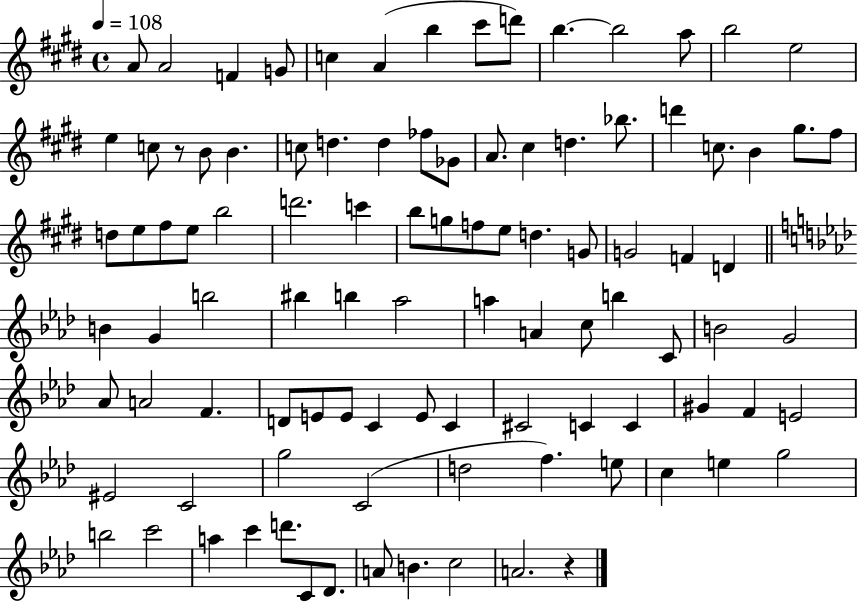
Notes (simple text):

A4/e A4/h F4/q G4/e C5/q A4/q B5/q C#6/e D6/e B5/q. B5/h A5/e B5/h E5/h E5/q C5/e R/e B4/e B4/q. C5/e D5/q. D5/q Fb5/e Gb4/e A4/e. C#5/q D5/q. Bb5/e. D6/q C5/e. B4/q G#5/e. F#5/e D5/e E5/e F#5/e E5/e B5/h D6/h. C6/q B5/e G5/e F5/e E5/e D5/q. G4/e G4/h F4/q D4/q B4/q G4/q B5/h B#5/q B5/q Ab5/h A5/q A4/q C5/e B5/q C4/e B4/h G4/h Ab4/e A4/h F4/q. D4/e E4/e E4/e C4/q E4/e C4/q C#4/h C4/q C4/q G#4/q F4/q E4/h E#4/h C4/h G5/h C4/h D5/h F5/q. E5/e C5/q E5/q G5/h B5/h C6/h A5/q C6/q D6/e. C4/e Db4/e. A4/e B4/q. C5/h A4/h. R/q